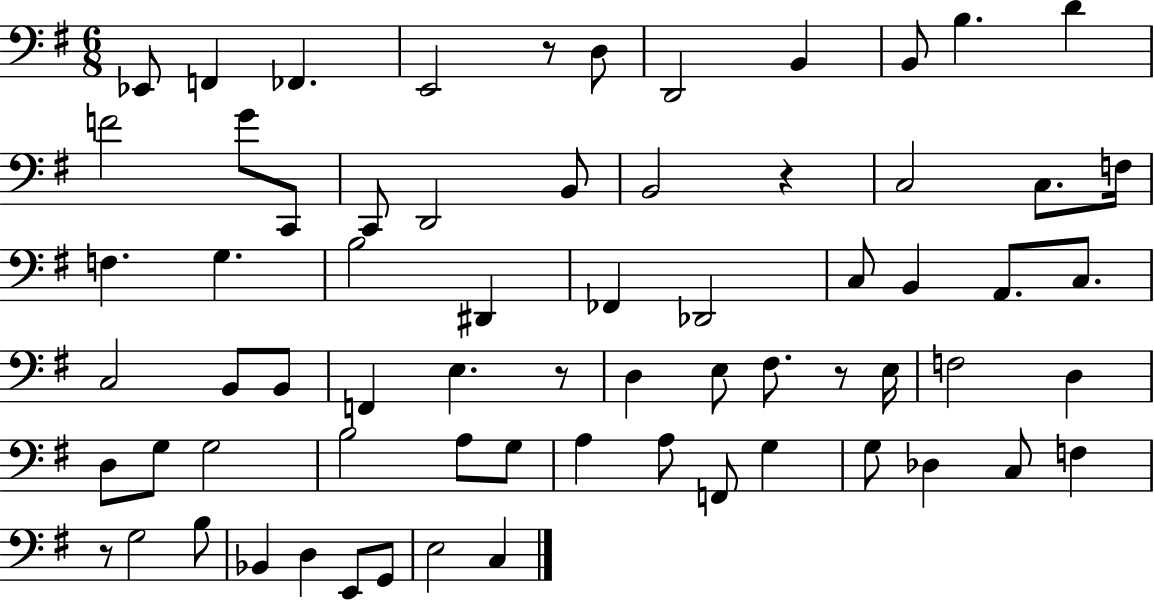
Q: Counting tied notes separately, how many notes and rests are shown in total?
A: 68